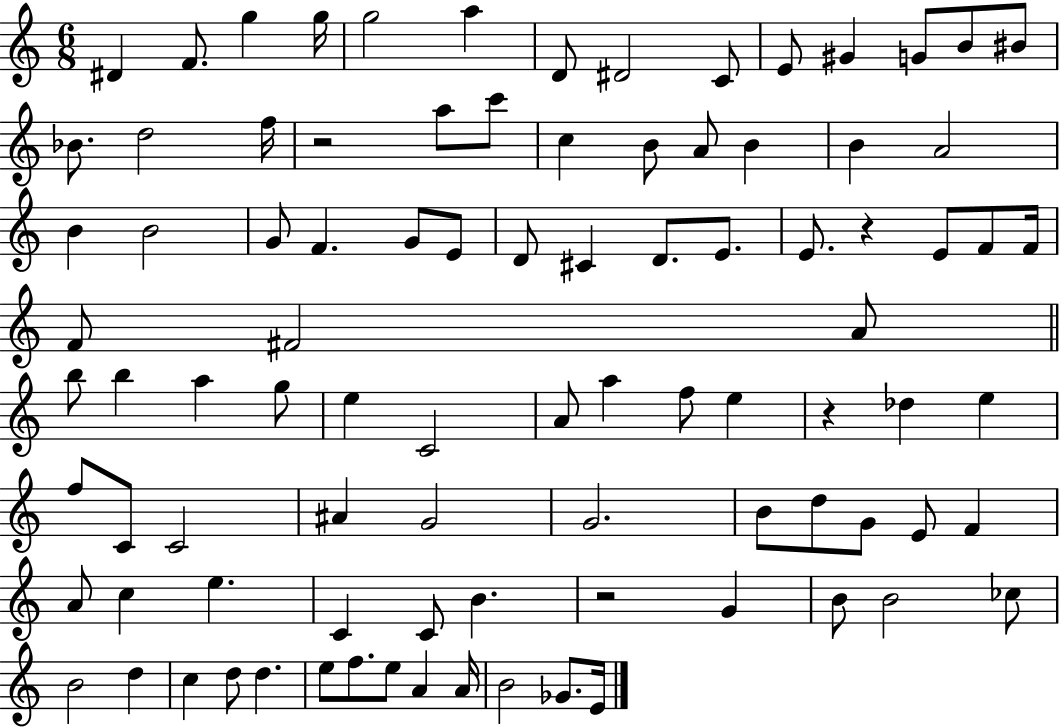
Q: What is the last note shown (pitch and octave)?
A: E4